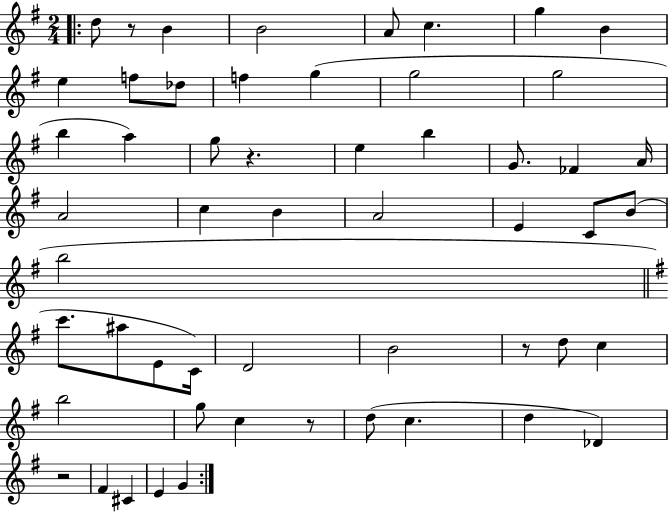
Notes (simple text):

D5/e R/e B4/q B4/h A4/e C5/q. G5/q B4/q E5/q F5/e Db5/e F5/q G5/q G5/h G5/h B5/q A5/q G5/e R/q. E5/q B5/q G4/e. Fb4/q A4/s A4/h C5/q B4/q A4/h E4/q C4/e B4/e B5/h C6/e. A#5/e E4/e C4/s D4/h B4/h R/e D5/e C5/q B5/h G5/e C5/q R/e D5/e C5/q. D5/q Db4/q R/h F#4/q C#4/q E4/q G4/q